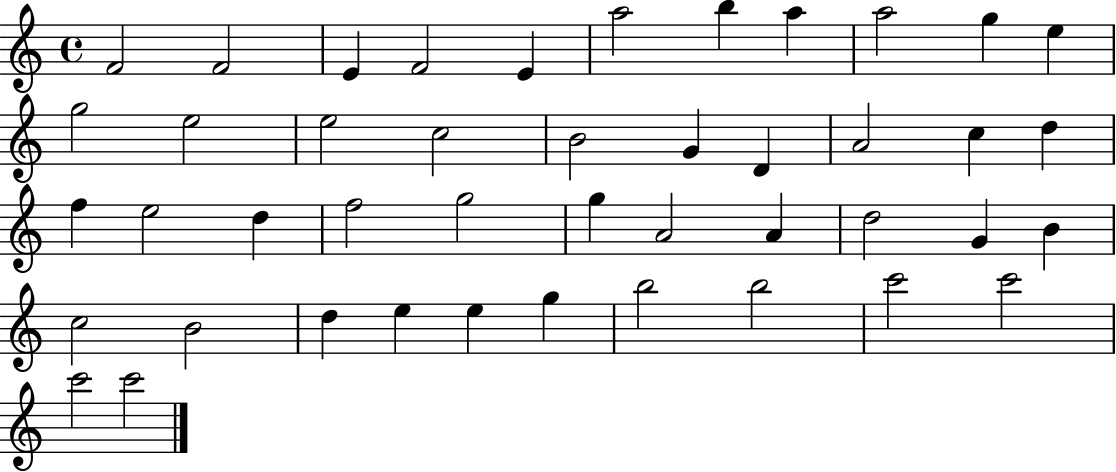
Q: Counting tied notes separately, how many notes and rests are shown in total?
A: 44